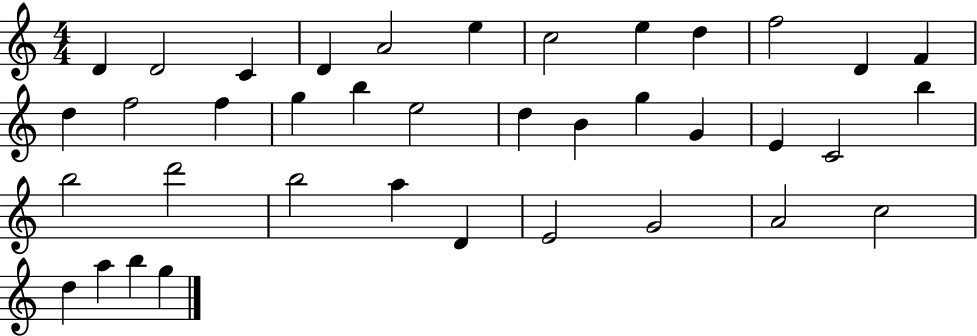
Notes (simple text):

D4/q D4/h C4/q D4/q A4/h E5/q C5/h E5/q D5/q F5/h D4/q F4/q D5/q F5/h F5/q G5/q B5/q E5/h D5/q B4/q G5/q G4/q E4/q C4/h B5/q B5/h D6/h B5/h A5/q D4/q E4/h G4/h A4/h C5/h D5/q A5/q B5/q G5/q